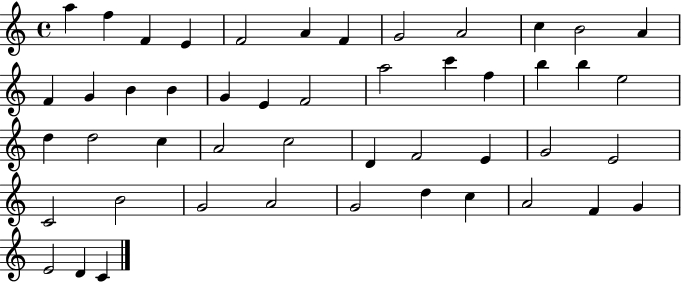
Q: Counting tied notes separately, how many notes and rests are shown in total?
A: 48